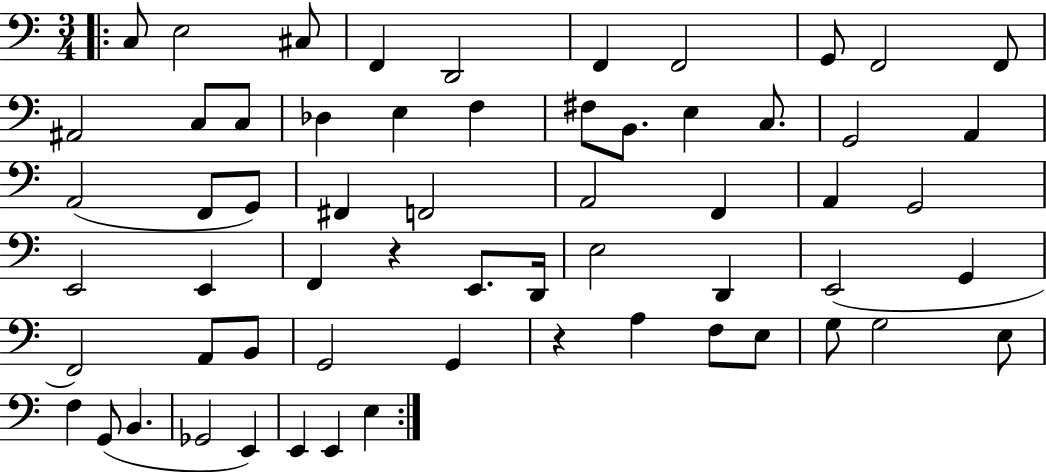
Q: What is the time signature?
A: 3/4